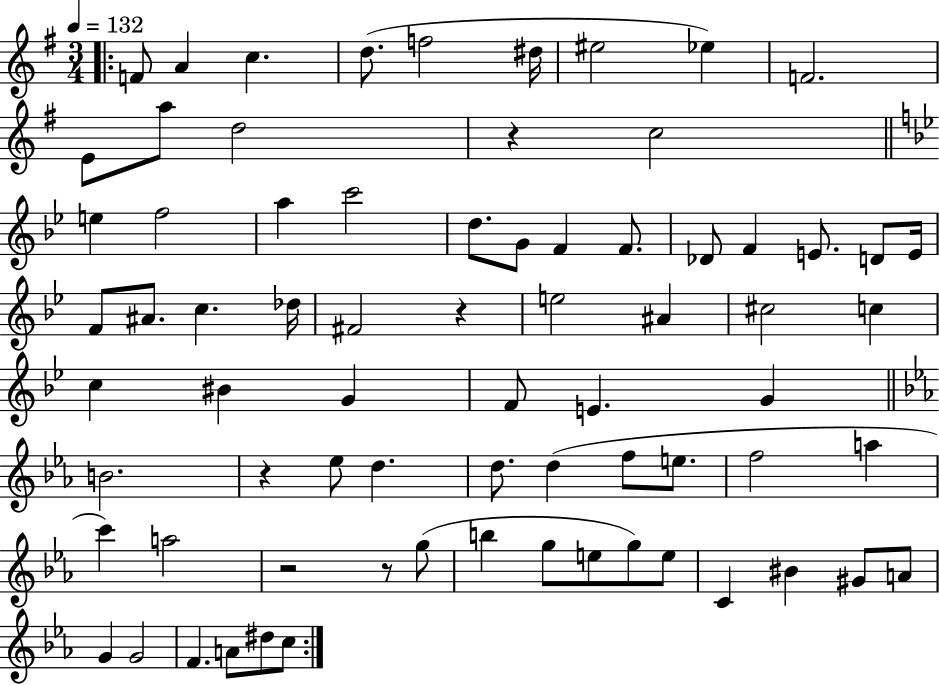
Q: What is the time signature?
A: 3/4